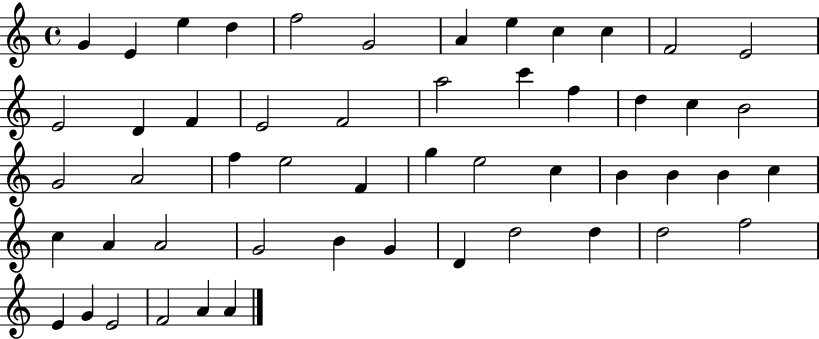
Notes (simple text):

G4/q E4/q E5/q D5/q F5/h G4/h A4/q E5/q C5/q C5/q F4/h E4/h E4/h D4/q F4/q E4/h F4/h A5/h C6/q F5/q D5/q C5/q B4/h G4/h A4/h F5/q E5/h F4/q G5/q E5/h C5/q B4/q B4/q B4/q C5/q C5/q A4/q A4/h G4/h B4/q G4/q D4/q D5/h D5/q D5/h F5/h E4/q G4/q E4/h F4/h A4/q A4/q